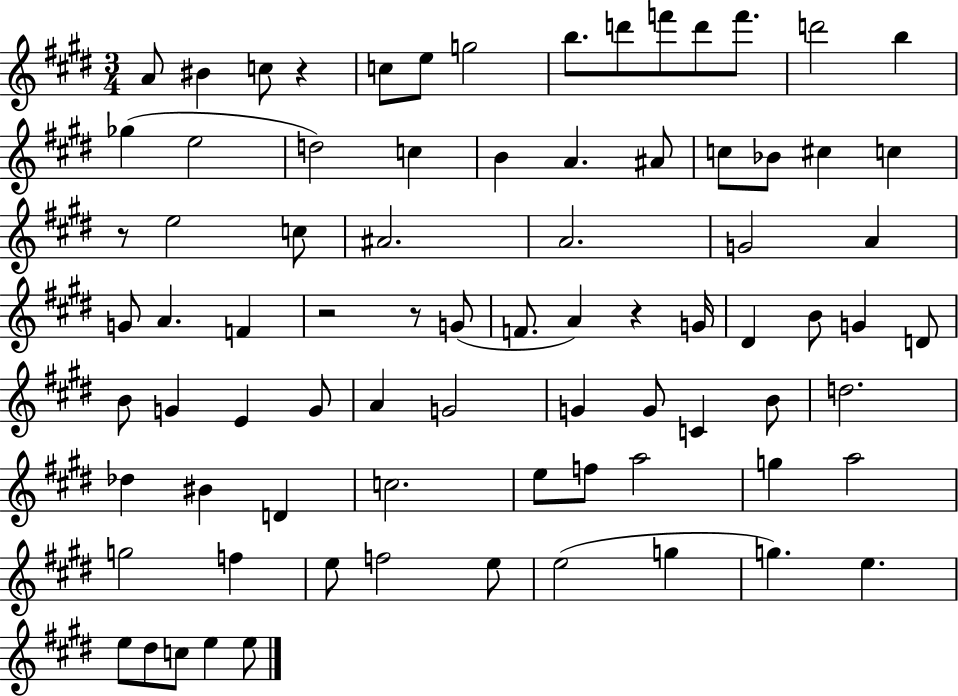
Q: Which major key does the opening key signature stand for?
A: E major